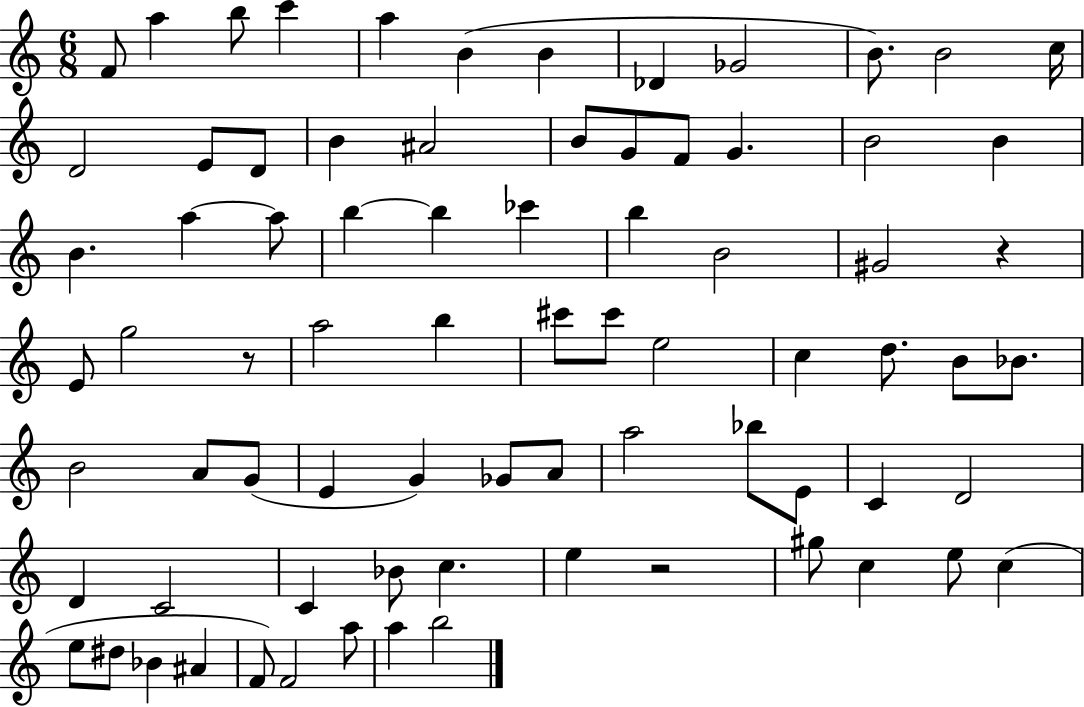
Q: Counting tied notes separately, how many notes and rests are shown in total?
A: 77